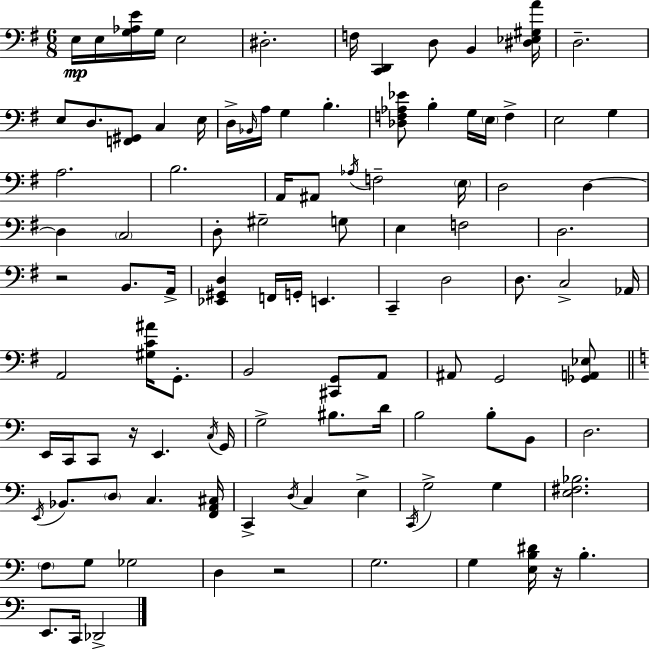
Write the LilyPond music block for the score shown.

{
  \clef bass
  \numericTimeSignature
  \time 6/8
  \key g \major
  e16\mp e16 <g aes e'>16 g16 e2 | dis2.-. | f16 <c, d,>4 d8 b,4 <dis ees gis a'>16 | d2.-- | \break e8 d8. <f, gis,>8 c4 e16 | d16-> \grace { bes,16 } a16 g4 b4.-. | <des f aes ees'>8 b4-. g16 \parenthesize e16 f4-> | e2 g4 | \break a2. | b2. | a,16 ais,8 \acciaccatura { aes16 } f2-- \parenthesize e16 | d2 d4~ | \break d4 \parenthesize c2 | d8-. gis2-- g8 | e4 f2 | d2. | \break r2 b,8. a,16-> | <ees, gis, d>4 f,16 g,16-. e,4. | c,4-- d2 | d8. c2-> aes,16 | \break a,2 <gis c' ais'>16 g,8.-. | b,2 <cis, g,>8 a,8 | ais,8 g,2 <ges, a, ees>8 | \bar "||" \break \key c \major e,16 c,16 c,8 r16 e,4. \acciaccatura { c16 } g,16 | g2-> bis8. d'16 | b2 b8-. b,8 | d2. | \break \acciaccatura { e,16 } bes,8. \parenthesize d8 c4. <f, a, cis>16 | c,4-> \acciaccatura { d16 } c4 e4-> | \acciaccatura { c,16 } g2-> g4 | <e fis bes>2. | \break \parenthesize f8 g8 ges2 | d4 r2 | g2. | g4 <e b dis'>16 r16 b4.-. | \break e,8. c,16 des,2-> | \bar "|."
}